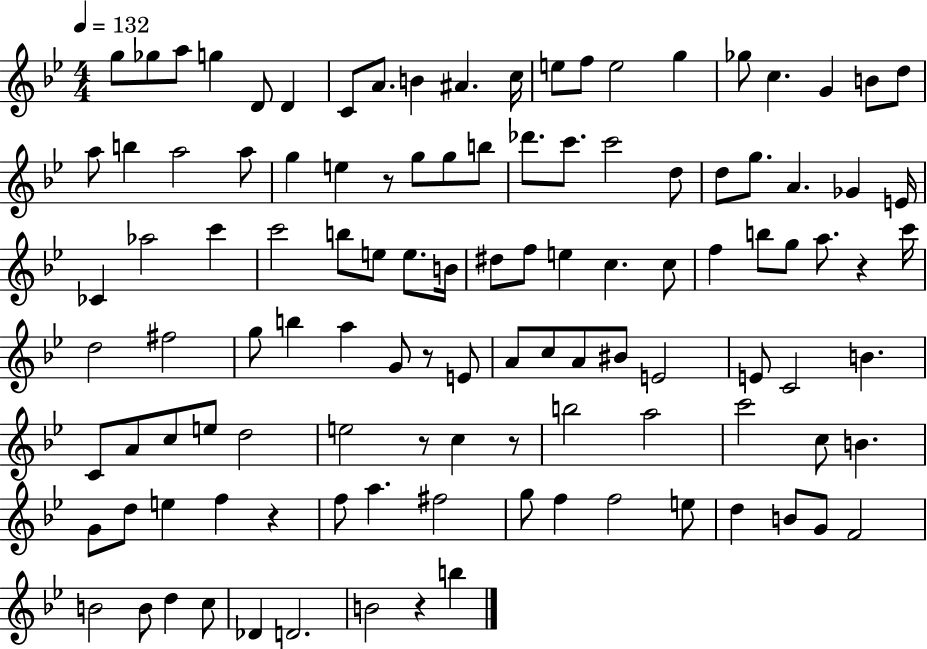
G5/e Gb5/e A5/e G5/q D4/e D4/q C4/e A4/e. B4/q A#4/q. C5/s E5/e F5/e E5/h G5/q Gb5/e C5/q. G4/q B4/e D5/e A5/e B5/q A5/h A5/e G5/q E5/q R/e G5/e G5/e B5/e Db6/e. C6/e. C6/h D5/e D5/e G5/e. A4/q. Gb4/q E4/s Cb4/q Ab5/h C6/q C6/h B5/e E5/e E5/e. B4/s D#5/e F5/e E5/q C5/q. C5/e F5/q B5/e G5/e A5/e. R/q C6/s D5/h F#5/h G5/e B5/q A5/q G4/e R/e E4/e A4/e C5/e A4/e B#4/e E4/h E4/e C4/h B4/q. C4/e A4/e C5/e E5/e D5/h E5/h R/e C5/q R/e B5/h A5/h C6/h C5/e B4/q. G4/e D5/e E5/q F5/q R/q F5/e A5/q. F#5/h G5/e F5/q F5/h E5/e D5/q B4/e G4/e F4/h B4/h B4/e D5/q C5/e Db4/q D4/h. B4/h R/q B5/q